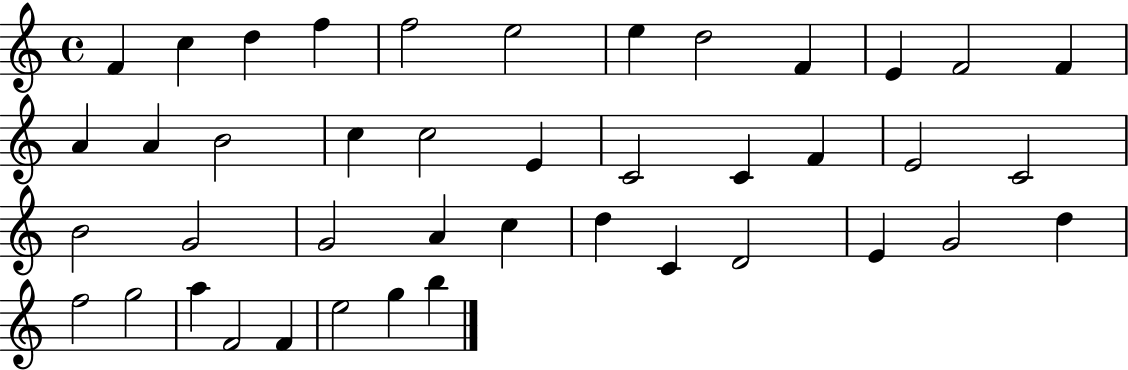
{
  \clef treble
  \time 4/4
  \defaultTimeSignature
  \key c \major
  f'4 c''4 d''4 f''4 | f''2 e''2 | e''4 d''2 f'4 | e'4 f'2 f'4 | \break a'4 a'4 b'2 | c''4 c''2 e'4 | c'2 c'4 f'4 | e'2 c'2 | \break b'2 g'2 | g'2 a'4 c''4 | d''4 c'4 d'2 | e'4 g'2 d''4 | \break f''2 g''2 | a''4 f'2 f'4 | e''2 g''4 b''4 | \bar "|."
}